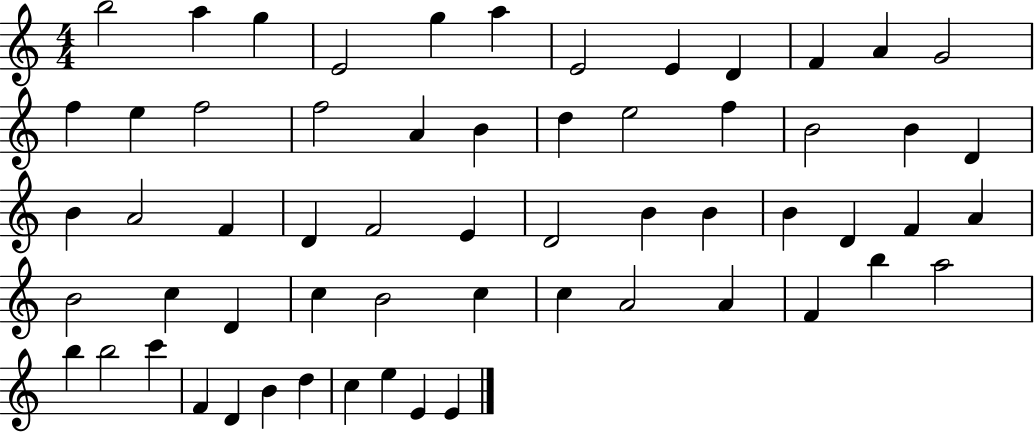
{
  \clef treble
  \numericTimeSignature
  \time 4/4
  \key c \major
  b''2 a''4 g''4 | e'2 g''4 a''4 | e'2 e'4 d'4 | f'4 a'4 g'2 | \break f''4 e''4 f''2 | f''2 a'4 b'4 | d''4 e''2 f''4 | b'2 b'4 d'4 | \break b'4 a'2 f'4 | d'4 f'2 e'4 | d'2 b'4 b'4 | b'4 d'4 f'4 a'4 | \break b'2 c''4 d'4 | c''4 b'2 c''4 | c''4 a'2 a'4 | f'4 b''4 a''2 | \break b''4 b''2 c'''4 | f'4 d'4 b'4 d''4 | c''4 e''4 e'4 e'4 | \bar "|."
}